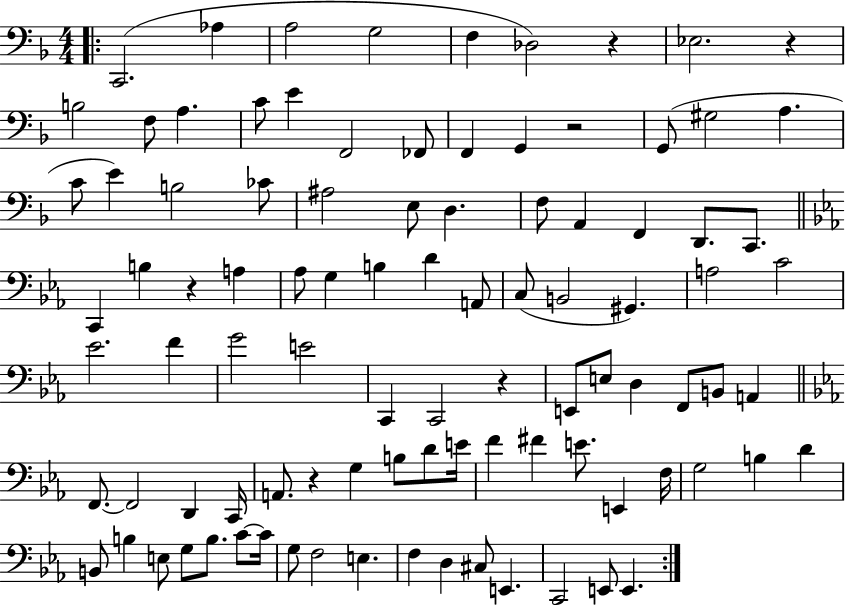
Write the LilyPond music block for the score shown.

{
  \clef bass
  \numericTimeSignature
  \time 4/4
  \key f \major
  \repeat volta 2 { \bar ".|:" c,2.( aes4 | a2 g2 | f4 des2) r4 | ees2. r4 | \break b2 f8 a4. | c'8 e'4 f,2 fes,8 | f,4 g,4 r2 | g,8( gis2 a4. | \break c'8 e'4) b2 ces'8 | ais2 e8 d4. | f8 a,4 f,4 d,8. c,8. | \bar "||" \break \key c \minor c,4 b4 r4 a4 | aes8 g4 b4 d'4 a,8 | c8( b,2 gis,4.) | a2 c'2 | \break ees'2. f'4 | g'2 e'2 | c,4 c,2 r4 | e,8 e8 d4 f,8 b,8 a,4 | \break \bar "||" \break \key c \minor f,8.~ f,2 d,4 c,16 | a,8. r4 g4 b8 d'8 e'16 | f'4 fis'4 e'8. e,4 f16 | g2 b4 d'4 | \break b,8 b4 e8 g8 b8. c'8~ c'16 | g8 f2 e4. | f4 d4 cis8 e,4. | c,2 e,8 e,4. | \break }
}